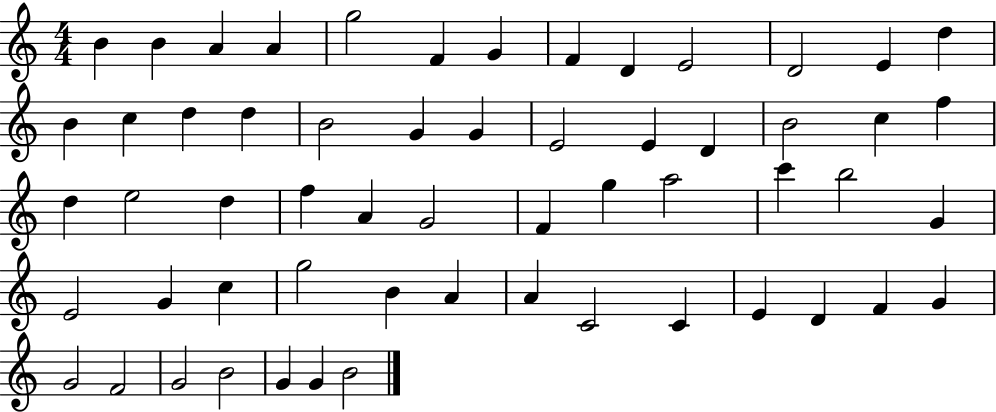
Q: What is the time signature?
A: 4/4